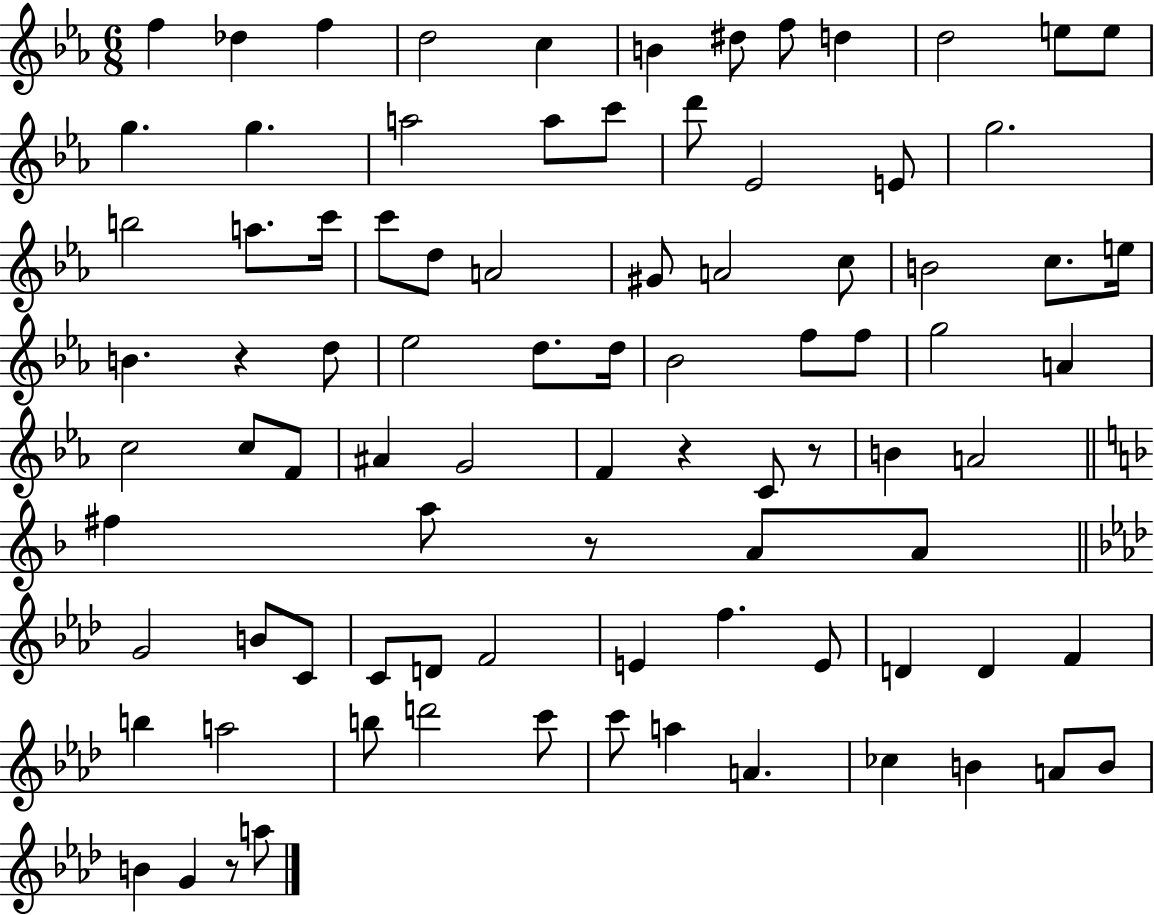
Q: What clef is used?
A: treble